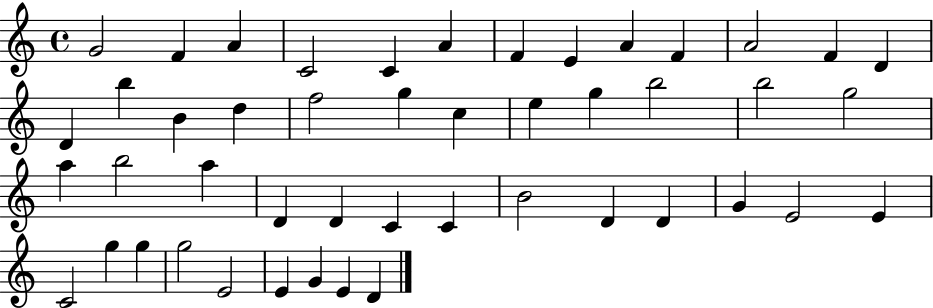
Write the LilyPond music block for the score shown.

{
  \clef treble
  \time 4/4
  \defaultTimeSignature
  \key c \major
  g'2 f'4 a'4 | c'2 c'4 a'4 | f'4 e'4 a'4 f'4 | a'2 f'4 d'4 | \break d'4 b''4 b'4 d''4 | f''2 g''4 c''4 | e''4 g''4 b''2 | b''2 g''2 | \break a''4 b''2 a''4 | d'4 d'4 c'4 c'4 | b'2 d'4 d'4 | g'4 e'2 e'4 | \break c'2 g''4 g''4 | g''2 e'2 | e'4 g'4 e'4 d'4 | \bar "|."
}